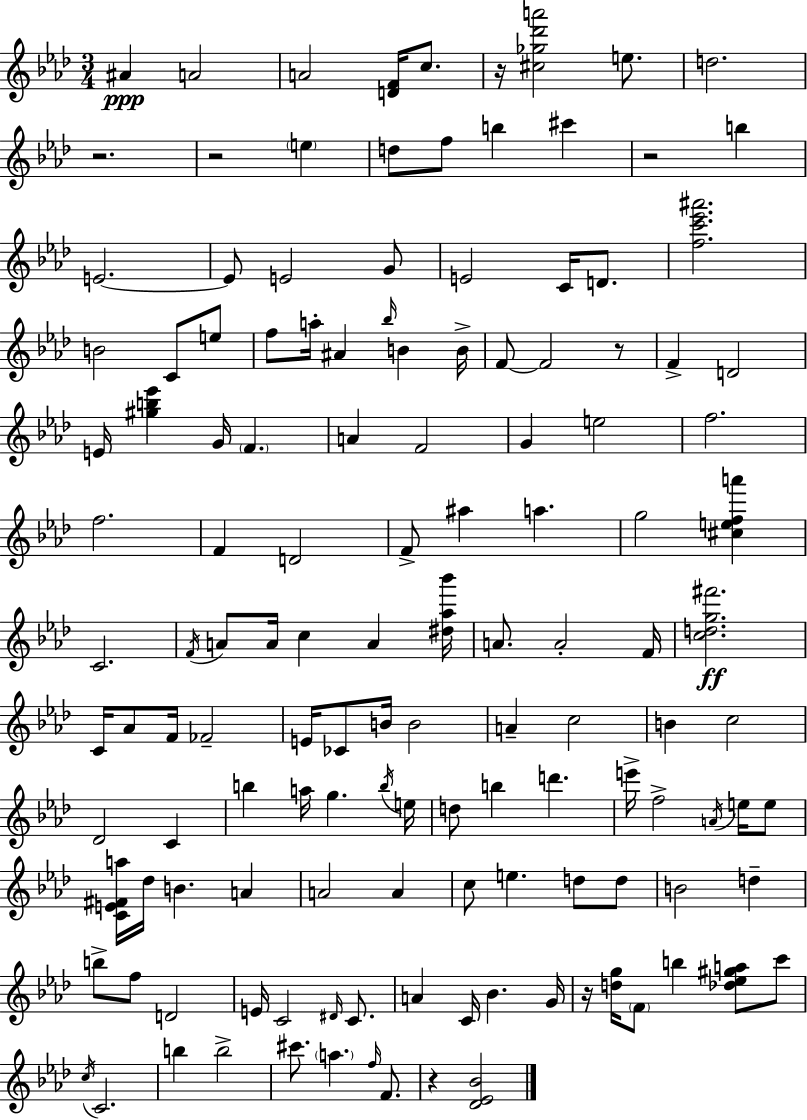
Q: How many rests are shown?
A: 7